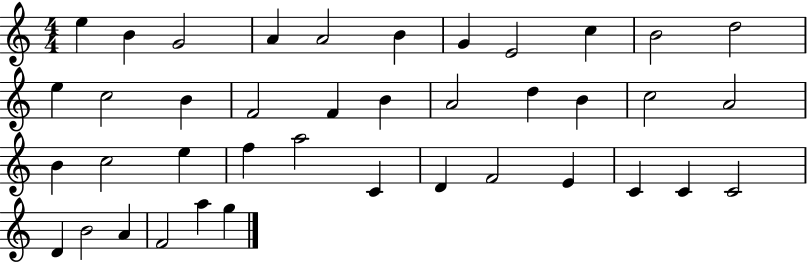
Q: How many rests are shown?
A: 0